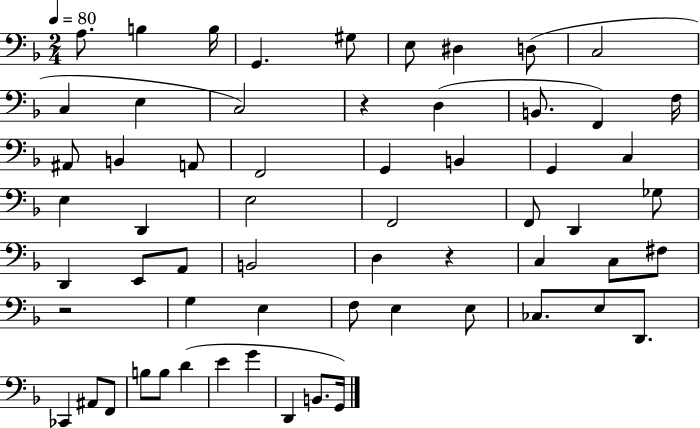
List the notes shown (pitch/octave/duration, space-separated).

A3/e. B3/q B3/s G2/q. G#3/e E3/e D#3/q D3/e C3/h C3/q E3/q C3/h R/q D3/q B2/e. F2/q F3/s A#2/e B2/q A2/e F2/h G2/q B2/q G2/q C3/q E3/q D2/q E3/h F2/h F2/e D2/q Gb3/e D2/q E2/e A2/e B2/h D3/q R/q C3/q C3/e F#3/e R/h G3/q E3/q F3/e E3/q E3/e Cb3/e. E3/e D2/e. Cb2/q A#2/e F2/e B3/e B3/e D4/q E4/q G4/q D2/q B2/e. G2/s